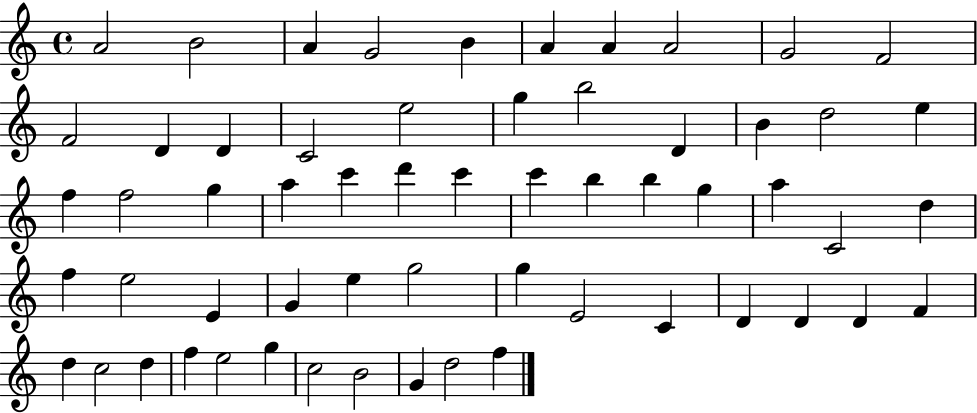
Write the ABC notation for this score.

X:1
T:
M:C
L:1/8
K:C
A4 B4 | A2 G4 B2 | A2 A2 A4 | G4 F4 |
F4 D2 D2 | C4 e4 | g2 b4 D2 | B2 d4 e2 |
f2 f4 g2 | a2 c'2 d'2 c'2 | c'2 b2 b2 g2 | a2 C4 d2 |
f2 e4 E2 | G2 e2 g4 | g2 E4 C2 | D2 D2 D2 F2 |
d2 c4 d2 | f2 e4 g2 | c4 B4 | G2 d4 f2 |]